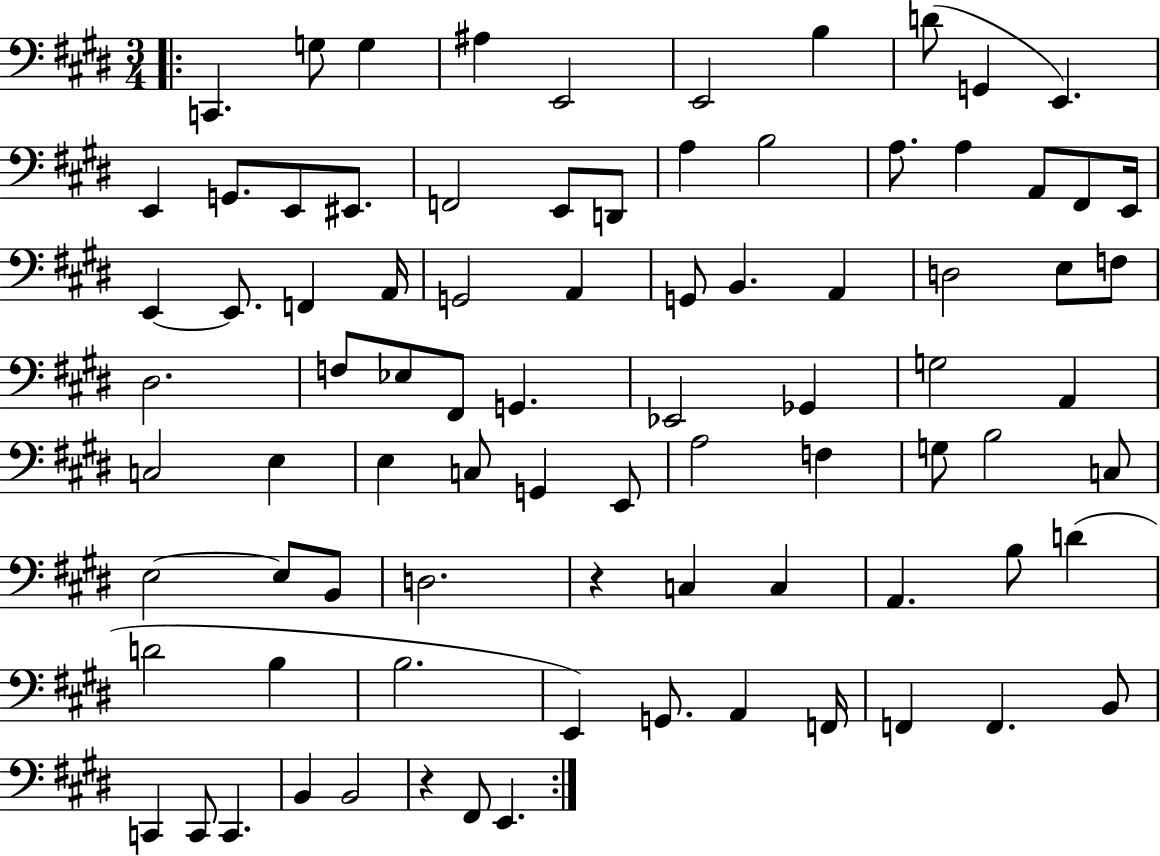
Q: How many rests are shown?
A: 2